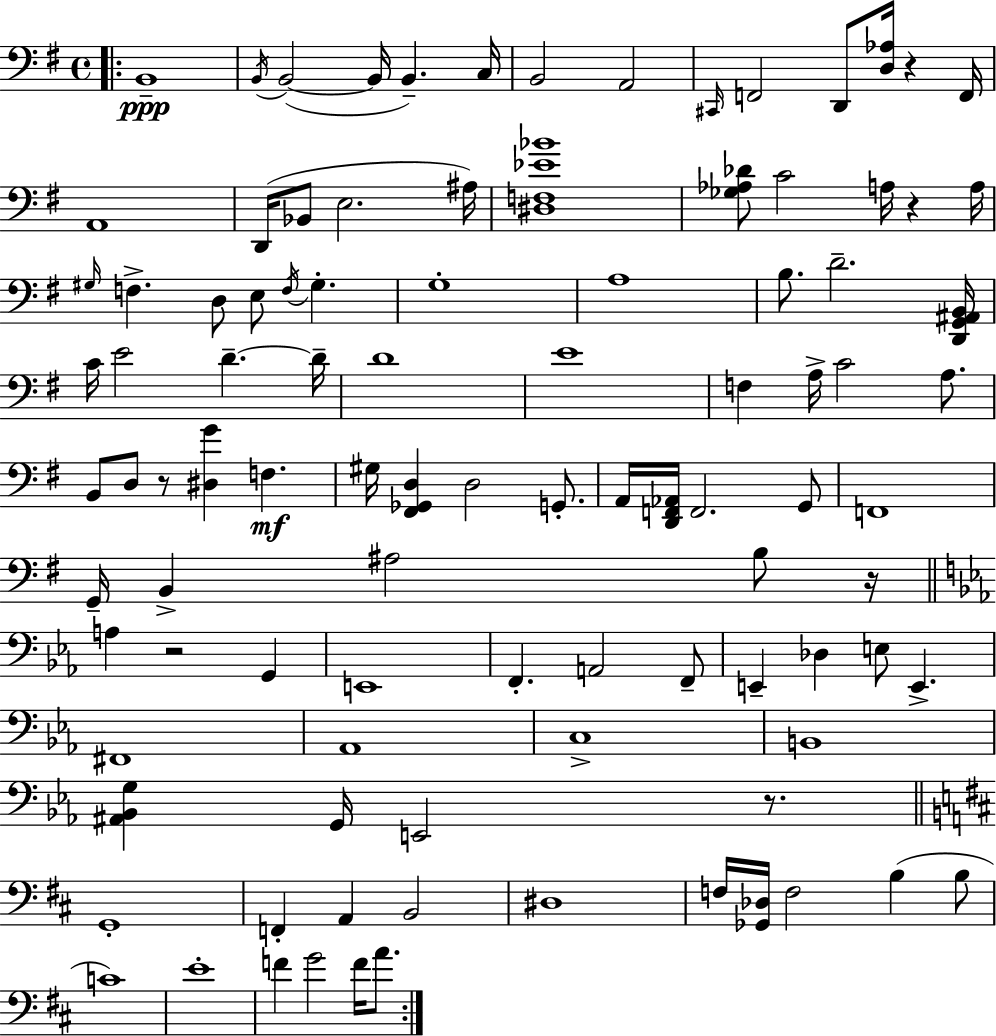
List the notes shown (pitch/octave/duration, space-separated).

B2/w {B2/s} B2/h B2/s B2/q. C3/s B2/h A2/h {C#2/s} F2/h D2/e [D3,Ab3]/s R/q F2/s A2/w D2/s Bb2/e E3/h. A#3/s [D#3,F3,Eb4,Bb4]/w [Gb3,Ab3,Db4]/e C4/h A3/s R/q A3/s {G#3/s} F3/q. D3/e E3/e {F3/s} G#3/q. G3/w A3/w B3/e. D4/h. [D2,G2,A#2,B2]/s C4/s E4/h D4/q. D4/s D4/w E4/w F3/q A3/s C4/h A3/e. B2/e D3/e R/e [D#3,G4]/q F3/q. G#3/s [F#2,Gb2,D3]/q D3/h G2/e. A2/s [D2,F2,Ab2]/s F2/h. G2/e F2/w G2/s B2/q A#3/h B3/e R/s A3/q R/h G2/q E2/w F2/q. A2/h F2/e E2/q Db3/q E3/e E2/q. F#2/w Ab2/w C3/w B2/w [A#2,Bb2,G3]/q G2/s E2/h R/e. G2/w F2/q A2/q B2/h D#3/w F3/s [Gb2,Db3]/s F3/h B3/q B3/e C4/w E4/w F4/q G4/h F4/s A4/e.